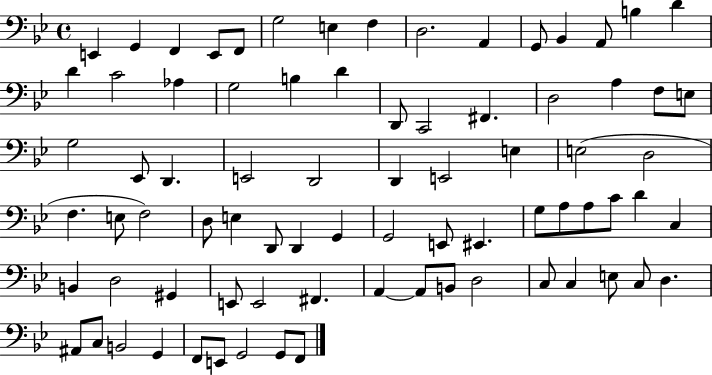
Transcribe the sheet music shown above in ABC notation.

X:1
T:
M:C
L:1/8
K:Bb clef=bass
=E,,2 G,,2 F,,2 =E,, F,, | G,4 =E,2 F,2 | D,6 A,,2 | G,, B,,2 A,, =B,2 D2 |
D2 C4 _A,2 | G,4 =B,2 D2 | D,, C,,4 ^F,,3 | D,4 A,2 F, =E, |
G,4 E,, D,,3 | =E,,4 D,,4 | D,,2 =E,,4 =E,2 | (=E,4 D,4 |
F,3 =E, F,4) | D, =E,2 D,, D,,2 G,,2 | G,,4 =E,, ^E,,3 | G, A, A, C D2 C,2 |
=B,,2 D,4 ^G,,2 | =E,, =E,,4 ^F,,3 | A,,2- A,, =B,, D,4 | C, C,2 =E, C, D,3 |
^A,, C, =B,,4 G,,2 | F,, =E,, G,,4 G,, F,, |]